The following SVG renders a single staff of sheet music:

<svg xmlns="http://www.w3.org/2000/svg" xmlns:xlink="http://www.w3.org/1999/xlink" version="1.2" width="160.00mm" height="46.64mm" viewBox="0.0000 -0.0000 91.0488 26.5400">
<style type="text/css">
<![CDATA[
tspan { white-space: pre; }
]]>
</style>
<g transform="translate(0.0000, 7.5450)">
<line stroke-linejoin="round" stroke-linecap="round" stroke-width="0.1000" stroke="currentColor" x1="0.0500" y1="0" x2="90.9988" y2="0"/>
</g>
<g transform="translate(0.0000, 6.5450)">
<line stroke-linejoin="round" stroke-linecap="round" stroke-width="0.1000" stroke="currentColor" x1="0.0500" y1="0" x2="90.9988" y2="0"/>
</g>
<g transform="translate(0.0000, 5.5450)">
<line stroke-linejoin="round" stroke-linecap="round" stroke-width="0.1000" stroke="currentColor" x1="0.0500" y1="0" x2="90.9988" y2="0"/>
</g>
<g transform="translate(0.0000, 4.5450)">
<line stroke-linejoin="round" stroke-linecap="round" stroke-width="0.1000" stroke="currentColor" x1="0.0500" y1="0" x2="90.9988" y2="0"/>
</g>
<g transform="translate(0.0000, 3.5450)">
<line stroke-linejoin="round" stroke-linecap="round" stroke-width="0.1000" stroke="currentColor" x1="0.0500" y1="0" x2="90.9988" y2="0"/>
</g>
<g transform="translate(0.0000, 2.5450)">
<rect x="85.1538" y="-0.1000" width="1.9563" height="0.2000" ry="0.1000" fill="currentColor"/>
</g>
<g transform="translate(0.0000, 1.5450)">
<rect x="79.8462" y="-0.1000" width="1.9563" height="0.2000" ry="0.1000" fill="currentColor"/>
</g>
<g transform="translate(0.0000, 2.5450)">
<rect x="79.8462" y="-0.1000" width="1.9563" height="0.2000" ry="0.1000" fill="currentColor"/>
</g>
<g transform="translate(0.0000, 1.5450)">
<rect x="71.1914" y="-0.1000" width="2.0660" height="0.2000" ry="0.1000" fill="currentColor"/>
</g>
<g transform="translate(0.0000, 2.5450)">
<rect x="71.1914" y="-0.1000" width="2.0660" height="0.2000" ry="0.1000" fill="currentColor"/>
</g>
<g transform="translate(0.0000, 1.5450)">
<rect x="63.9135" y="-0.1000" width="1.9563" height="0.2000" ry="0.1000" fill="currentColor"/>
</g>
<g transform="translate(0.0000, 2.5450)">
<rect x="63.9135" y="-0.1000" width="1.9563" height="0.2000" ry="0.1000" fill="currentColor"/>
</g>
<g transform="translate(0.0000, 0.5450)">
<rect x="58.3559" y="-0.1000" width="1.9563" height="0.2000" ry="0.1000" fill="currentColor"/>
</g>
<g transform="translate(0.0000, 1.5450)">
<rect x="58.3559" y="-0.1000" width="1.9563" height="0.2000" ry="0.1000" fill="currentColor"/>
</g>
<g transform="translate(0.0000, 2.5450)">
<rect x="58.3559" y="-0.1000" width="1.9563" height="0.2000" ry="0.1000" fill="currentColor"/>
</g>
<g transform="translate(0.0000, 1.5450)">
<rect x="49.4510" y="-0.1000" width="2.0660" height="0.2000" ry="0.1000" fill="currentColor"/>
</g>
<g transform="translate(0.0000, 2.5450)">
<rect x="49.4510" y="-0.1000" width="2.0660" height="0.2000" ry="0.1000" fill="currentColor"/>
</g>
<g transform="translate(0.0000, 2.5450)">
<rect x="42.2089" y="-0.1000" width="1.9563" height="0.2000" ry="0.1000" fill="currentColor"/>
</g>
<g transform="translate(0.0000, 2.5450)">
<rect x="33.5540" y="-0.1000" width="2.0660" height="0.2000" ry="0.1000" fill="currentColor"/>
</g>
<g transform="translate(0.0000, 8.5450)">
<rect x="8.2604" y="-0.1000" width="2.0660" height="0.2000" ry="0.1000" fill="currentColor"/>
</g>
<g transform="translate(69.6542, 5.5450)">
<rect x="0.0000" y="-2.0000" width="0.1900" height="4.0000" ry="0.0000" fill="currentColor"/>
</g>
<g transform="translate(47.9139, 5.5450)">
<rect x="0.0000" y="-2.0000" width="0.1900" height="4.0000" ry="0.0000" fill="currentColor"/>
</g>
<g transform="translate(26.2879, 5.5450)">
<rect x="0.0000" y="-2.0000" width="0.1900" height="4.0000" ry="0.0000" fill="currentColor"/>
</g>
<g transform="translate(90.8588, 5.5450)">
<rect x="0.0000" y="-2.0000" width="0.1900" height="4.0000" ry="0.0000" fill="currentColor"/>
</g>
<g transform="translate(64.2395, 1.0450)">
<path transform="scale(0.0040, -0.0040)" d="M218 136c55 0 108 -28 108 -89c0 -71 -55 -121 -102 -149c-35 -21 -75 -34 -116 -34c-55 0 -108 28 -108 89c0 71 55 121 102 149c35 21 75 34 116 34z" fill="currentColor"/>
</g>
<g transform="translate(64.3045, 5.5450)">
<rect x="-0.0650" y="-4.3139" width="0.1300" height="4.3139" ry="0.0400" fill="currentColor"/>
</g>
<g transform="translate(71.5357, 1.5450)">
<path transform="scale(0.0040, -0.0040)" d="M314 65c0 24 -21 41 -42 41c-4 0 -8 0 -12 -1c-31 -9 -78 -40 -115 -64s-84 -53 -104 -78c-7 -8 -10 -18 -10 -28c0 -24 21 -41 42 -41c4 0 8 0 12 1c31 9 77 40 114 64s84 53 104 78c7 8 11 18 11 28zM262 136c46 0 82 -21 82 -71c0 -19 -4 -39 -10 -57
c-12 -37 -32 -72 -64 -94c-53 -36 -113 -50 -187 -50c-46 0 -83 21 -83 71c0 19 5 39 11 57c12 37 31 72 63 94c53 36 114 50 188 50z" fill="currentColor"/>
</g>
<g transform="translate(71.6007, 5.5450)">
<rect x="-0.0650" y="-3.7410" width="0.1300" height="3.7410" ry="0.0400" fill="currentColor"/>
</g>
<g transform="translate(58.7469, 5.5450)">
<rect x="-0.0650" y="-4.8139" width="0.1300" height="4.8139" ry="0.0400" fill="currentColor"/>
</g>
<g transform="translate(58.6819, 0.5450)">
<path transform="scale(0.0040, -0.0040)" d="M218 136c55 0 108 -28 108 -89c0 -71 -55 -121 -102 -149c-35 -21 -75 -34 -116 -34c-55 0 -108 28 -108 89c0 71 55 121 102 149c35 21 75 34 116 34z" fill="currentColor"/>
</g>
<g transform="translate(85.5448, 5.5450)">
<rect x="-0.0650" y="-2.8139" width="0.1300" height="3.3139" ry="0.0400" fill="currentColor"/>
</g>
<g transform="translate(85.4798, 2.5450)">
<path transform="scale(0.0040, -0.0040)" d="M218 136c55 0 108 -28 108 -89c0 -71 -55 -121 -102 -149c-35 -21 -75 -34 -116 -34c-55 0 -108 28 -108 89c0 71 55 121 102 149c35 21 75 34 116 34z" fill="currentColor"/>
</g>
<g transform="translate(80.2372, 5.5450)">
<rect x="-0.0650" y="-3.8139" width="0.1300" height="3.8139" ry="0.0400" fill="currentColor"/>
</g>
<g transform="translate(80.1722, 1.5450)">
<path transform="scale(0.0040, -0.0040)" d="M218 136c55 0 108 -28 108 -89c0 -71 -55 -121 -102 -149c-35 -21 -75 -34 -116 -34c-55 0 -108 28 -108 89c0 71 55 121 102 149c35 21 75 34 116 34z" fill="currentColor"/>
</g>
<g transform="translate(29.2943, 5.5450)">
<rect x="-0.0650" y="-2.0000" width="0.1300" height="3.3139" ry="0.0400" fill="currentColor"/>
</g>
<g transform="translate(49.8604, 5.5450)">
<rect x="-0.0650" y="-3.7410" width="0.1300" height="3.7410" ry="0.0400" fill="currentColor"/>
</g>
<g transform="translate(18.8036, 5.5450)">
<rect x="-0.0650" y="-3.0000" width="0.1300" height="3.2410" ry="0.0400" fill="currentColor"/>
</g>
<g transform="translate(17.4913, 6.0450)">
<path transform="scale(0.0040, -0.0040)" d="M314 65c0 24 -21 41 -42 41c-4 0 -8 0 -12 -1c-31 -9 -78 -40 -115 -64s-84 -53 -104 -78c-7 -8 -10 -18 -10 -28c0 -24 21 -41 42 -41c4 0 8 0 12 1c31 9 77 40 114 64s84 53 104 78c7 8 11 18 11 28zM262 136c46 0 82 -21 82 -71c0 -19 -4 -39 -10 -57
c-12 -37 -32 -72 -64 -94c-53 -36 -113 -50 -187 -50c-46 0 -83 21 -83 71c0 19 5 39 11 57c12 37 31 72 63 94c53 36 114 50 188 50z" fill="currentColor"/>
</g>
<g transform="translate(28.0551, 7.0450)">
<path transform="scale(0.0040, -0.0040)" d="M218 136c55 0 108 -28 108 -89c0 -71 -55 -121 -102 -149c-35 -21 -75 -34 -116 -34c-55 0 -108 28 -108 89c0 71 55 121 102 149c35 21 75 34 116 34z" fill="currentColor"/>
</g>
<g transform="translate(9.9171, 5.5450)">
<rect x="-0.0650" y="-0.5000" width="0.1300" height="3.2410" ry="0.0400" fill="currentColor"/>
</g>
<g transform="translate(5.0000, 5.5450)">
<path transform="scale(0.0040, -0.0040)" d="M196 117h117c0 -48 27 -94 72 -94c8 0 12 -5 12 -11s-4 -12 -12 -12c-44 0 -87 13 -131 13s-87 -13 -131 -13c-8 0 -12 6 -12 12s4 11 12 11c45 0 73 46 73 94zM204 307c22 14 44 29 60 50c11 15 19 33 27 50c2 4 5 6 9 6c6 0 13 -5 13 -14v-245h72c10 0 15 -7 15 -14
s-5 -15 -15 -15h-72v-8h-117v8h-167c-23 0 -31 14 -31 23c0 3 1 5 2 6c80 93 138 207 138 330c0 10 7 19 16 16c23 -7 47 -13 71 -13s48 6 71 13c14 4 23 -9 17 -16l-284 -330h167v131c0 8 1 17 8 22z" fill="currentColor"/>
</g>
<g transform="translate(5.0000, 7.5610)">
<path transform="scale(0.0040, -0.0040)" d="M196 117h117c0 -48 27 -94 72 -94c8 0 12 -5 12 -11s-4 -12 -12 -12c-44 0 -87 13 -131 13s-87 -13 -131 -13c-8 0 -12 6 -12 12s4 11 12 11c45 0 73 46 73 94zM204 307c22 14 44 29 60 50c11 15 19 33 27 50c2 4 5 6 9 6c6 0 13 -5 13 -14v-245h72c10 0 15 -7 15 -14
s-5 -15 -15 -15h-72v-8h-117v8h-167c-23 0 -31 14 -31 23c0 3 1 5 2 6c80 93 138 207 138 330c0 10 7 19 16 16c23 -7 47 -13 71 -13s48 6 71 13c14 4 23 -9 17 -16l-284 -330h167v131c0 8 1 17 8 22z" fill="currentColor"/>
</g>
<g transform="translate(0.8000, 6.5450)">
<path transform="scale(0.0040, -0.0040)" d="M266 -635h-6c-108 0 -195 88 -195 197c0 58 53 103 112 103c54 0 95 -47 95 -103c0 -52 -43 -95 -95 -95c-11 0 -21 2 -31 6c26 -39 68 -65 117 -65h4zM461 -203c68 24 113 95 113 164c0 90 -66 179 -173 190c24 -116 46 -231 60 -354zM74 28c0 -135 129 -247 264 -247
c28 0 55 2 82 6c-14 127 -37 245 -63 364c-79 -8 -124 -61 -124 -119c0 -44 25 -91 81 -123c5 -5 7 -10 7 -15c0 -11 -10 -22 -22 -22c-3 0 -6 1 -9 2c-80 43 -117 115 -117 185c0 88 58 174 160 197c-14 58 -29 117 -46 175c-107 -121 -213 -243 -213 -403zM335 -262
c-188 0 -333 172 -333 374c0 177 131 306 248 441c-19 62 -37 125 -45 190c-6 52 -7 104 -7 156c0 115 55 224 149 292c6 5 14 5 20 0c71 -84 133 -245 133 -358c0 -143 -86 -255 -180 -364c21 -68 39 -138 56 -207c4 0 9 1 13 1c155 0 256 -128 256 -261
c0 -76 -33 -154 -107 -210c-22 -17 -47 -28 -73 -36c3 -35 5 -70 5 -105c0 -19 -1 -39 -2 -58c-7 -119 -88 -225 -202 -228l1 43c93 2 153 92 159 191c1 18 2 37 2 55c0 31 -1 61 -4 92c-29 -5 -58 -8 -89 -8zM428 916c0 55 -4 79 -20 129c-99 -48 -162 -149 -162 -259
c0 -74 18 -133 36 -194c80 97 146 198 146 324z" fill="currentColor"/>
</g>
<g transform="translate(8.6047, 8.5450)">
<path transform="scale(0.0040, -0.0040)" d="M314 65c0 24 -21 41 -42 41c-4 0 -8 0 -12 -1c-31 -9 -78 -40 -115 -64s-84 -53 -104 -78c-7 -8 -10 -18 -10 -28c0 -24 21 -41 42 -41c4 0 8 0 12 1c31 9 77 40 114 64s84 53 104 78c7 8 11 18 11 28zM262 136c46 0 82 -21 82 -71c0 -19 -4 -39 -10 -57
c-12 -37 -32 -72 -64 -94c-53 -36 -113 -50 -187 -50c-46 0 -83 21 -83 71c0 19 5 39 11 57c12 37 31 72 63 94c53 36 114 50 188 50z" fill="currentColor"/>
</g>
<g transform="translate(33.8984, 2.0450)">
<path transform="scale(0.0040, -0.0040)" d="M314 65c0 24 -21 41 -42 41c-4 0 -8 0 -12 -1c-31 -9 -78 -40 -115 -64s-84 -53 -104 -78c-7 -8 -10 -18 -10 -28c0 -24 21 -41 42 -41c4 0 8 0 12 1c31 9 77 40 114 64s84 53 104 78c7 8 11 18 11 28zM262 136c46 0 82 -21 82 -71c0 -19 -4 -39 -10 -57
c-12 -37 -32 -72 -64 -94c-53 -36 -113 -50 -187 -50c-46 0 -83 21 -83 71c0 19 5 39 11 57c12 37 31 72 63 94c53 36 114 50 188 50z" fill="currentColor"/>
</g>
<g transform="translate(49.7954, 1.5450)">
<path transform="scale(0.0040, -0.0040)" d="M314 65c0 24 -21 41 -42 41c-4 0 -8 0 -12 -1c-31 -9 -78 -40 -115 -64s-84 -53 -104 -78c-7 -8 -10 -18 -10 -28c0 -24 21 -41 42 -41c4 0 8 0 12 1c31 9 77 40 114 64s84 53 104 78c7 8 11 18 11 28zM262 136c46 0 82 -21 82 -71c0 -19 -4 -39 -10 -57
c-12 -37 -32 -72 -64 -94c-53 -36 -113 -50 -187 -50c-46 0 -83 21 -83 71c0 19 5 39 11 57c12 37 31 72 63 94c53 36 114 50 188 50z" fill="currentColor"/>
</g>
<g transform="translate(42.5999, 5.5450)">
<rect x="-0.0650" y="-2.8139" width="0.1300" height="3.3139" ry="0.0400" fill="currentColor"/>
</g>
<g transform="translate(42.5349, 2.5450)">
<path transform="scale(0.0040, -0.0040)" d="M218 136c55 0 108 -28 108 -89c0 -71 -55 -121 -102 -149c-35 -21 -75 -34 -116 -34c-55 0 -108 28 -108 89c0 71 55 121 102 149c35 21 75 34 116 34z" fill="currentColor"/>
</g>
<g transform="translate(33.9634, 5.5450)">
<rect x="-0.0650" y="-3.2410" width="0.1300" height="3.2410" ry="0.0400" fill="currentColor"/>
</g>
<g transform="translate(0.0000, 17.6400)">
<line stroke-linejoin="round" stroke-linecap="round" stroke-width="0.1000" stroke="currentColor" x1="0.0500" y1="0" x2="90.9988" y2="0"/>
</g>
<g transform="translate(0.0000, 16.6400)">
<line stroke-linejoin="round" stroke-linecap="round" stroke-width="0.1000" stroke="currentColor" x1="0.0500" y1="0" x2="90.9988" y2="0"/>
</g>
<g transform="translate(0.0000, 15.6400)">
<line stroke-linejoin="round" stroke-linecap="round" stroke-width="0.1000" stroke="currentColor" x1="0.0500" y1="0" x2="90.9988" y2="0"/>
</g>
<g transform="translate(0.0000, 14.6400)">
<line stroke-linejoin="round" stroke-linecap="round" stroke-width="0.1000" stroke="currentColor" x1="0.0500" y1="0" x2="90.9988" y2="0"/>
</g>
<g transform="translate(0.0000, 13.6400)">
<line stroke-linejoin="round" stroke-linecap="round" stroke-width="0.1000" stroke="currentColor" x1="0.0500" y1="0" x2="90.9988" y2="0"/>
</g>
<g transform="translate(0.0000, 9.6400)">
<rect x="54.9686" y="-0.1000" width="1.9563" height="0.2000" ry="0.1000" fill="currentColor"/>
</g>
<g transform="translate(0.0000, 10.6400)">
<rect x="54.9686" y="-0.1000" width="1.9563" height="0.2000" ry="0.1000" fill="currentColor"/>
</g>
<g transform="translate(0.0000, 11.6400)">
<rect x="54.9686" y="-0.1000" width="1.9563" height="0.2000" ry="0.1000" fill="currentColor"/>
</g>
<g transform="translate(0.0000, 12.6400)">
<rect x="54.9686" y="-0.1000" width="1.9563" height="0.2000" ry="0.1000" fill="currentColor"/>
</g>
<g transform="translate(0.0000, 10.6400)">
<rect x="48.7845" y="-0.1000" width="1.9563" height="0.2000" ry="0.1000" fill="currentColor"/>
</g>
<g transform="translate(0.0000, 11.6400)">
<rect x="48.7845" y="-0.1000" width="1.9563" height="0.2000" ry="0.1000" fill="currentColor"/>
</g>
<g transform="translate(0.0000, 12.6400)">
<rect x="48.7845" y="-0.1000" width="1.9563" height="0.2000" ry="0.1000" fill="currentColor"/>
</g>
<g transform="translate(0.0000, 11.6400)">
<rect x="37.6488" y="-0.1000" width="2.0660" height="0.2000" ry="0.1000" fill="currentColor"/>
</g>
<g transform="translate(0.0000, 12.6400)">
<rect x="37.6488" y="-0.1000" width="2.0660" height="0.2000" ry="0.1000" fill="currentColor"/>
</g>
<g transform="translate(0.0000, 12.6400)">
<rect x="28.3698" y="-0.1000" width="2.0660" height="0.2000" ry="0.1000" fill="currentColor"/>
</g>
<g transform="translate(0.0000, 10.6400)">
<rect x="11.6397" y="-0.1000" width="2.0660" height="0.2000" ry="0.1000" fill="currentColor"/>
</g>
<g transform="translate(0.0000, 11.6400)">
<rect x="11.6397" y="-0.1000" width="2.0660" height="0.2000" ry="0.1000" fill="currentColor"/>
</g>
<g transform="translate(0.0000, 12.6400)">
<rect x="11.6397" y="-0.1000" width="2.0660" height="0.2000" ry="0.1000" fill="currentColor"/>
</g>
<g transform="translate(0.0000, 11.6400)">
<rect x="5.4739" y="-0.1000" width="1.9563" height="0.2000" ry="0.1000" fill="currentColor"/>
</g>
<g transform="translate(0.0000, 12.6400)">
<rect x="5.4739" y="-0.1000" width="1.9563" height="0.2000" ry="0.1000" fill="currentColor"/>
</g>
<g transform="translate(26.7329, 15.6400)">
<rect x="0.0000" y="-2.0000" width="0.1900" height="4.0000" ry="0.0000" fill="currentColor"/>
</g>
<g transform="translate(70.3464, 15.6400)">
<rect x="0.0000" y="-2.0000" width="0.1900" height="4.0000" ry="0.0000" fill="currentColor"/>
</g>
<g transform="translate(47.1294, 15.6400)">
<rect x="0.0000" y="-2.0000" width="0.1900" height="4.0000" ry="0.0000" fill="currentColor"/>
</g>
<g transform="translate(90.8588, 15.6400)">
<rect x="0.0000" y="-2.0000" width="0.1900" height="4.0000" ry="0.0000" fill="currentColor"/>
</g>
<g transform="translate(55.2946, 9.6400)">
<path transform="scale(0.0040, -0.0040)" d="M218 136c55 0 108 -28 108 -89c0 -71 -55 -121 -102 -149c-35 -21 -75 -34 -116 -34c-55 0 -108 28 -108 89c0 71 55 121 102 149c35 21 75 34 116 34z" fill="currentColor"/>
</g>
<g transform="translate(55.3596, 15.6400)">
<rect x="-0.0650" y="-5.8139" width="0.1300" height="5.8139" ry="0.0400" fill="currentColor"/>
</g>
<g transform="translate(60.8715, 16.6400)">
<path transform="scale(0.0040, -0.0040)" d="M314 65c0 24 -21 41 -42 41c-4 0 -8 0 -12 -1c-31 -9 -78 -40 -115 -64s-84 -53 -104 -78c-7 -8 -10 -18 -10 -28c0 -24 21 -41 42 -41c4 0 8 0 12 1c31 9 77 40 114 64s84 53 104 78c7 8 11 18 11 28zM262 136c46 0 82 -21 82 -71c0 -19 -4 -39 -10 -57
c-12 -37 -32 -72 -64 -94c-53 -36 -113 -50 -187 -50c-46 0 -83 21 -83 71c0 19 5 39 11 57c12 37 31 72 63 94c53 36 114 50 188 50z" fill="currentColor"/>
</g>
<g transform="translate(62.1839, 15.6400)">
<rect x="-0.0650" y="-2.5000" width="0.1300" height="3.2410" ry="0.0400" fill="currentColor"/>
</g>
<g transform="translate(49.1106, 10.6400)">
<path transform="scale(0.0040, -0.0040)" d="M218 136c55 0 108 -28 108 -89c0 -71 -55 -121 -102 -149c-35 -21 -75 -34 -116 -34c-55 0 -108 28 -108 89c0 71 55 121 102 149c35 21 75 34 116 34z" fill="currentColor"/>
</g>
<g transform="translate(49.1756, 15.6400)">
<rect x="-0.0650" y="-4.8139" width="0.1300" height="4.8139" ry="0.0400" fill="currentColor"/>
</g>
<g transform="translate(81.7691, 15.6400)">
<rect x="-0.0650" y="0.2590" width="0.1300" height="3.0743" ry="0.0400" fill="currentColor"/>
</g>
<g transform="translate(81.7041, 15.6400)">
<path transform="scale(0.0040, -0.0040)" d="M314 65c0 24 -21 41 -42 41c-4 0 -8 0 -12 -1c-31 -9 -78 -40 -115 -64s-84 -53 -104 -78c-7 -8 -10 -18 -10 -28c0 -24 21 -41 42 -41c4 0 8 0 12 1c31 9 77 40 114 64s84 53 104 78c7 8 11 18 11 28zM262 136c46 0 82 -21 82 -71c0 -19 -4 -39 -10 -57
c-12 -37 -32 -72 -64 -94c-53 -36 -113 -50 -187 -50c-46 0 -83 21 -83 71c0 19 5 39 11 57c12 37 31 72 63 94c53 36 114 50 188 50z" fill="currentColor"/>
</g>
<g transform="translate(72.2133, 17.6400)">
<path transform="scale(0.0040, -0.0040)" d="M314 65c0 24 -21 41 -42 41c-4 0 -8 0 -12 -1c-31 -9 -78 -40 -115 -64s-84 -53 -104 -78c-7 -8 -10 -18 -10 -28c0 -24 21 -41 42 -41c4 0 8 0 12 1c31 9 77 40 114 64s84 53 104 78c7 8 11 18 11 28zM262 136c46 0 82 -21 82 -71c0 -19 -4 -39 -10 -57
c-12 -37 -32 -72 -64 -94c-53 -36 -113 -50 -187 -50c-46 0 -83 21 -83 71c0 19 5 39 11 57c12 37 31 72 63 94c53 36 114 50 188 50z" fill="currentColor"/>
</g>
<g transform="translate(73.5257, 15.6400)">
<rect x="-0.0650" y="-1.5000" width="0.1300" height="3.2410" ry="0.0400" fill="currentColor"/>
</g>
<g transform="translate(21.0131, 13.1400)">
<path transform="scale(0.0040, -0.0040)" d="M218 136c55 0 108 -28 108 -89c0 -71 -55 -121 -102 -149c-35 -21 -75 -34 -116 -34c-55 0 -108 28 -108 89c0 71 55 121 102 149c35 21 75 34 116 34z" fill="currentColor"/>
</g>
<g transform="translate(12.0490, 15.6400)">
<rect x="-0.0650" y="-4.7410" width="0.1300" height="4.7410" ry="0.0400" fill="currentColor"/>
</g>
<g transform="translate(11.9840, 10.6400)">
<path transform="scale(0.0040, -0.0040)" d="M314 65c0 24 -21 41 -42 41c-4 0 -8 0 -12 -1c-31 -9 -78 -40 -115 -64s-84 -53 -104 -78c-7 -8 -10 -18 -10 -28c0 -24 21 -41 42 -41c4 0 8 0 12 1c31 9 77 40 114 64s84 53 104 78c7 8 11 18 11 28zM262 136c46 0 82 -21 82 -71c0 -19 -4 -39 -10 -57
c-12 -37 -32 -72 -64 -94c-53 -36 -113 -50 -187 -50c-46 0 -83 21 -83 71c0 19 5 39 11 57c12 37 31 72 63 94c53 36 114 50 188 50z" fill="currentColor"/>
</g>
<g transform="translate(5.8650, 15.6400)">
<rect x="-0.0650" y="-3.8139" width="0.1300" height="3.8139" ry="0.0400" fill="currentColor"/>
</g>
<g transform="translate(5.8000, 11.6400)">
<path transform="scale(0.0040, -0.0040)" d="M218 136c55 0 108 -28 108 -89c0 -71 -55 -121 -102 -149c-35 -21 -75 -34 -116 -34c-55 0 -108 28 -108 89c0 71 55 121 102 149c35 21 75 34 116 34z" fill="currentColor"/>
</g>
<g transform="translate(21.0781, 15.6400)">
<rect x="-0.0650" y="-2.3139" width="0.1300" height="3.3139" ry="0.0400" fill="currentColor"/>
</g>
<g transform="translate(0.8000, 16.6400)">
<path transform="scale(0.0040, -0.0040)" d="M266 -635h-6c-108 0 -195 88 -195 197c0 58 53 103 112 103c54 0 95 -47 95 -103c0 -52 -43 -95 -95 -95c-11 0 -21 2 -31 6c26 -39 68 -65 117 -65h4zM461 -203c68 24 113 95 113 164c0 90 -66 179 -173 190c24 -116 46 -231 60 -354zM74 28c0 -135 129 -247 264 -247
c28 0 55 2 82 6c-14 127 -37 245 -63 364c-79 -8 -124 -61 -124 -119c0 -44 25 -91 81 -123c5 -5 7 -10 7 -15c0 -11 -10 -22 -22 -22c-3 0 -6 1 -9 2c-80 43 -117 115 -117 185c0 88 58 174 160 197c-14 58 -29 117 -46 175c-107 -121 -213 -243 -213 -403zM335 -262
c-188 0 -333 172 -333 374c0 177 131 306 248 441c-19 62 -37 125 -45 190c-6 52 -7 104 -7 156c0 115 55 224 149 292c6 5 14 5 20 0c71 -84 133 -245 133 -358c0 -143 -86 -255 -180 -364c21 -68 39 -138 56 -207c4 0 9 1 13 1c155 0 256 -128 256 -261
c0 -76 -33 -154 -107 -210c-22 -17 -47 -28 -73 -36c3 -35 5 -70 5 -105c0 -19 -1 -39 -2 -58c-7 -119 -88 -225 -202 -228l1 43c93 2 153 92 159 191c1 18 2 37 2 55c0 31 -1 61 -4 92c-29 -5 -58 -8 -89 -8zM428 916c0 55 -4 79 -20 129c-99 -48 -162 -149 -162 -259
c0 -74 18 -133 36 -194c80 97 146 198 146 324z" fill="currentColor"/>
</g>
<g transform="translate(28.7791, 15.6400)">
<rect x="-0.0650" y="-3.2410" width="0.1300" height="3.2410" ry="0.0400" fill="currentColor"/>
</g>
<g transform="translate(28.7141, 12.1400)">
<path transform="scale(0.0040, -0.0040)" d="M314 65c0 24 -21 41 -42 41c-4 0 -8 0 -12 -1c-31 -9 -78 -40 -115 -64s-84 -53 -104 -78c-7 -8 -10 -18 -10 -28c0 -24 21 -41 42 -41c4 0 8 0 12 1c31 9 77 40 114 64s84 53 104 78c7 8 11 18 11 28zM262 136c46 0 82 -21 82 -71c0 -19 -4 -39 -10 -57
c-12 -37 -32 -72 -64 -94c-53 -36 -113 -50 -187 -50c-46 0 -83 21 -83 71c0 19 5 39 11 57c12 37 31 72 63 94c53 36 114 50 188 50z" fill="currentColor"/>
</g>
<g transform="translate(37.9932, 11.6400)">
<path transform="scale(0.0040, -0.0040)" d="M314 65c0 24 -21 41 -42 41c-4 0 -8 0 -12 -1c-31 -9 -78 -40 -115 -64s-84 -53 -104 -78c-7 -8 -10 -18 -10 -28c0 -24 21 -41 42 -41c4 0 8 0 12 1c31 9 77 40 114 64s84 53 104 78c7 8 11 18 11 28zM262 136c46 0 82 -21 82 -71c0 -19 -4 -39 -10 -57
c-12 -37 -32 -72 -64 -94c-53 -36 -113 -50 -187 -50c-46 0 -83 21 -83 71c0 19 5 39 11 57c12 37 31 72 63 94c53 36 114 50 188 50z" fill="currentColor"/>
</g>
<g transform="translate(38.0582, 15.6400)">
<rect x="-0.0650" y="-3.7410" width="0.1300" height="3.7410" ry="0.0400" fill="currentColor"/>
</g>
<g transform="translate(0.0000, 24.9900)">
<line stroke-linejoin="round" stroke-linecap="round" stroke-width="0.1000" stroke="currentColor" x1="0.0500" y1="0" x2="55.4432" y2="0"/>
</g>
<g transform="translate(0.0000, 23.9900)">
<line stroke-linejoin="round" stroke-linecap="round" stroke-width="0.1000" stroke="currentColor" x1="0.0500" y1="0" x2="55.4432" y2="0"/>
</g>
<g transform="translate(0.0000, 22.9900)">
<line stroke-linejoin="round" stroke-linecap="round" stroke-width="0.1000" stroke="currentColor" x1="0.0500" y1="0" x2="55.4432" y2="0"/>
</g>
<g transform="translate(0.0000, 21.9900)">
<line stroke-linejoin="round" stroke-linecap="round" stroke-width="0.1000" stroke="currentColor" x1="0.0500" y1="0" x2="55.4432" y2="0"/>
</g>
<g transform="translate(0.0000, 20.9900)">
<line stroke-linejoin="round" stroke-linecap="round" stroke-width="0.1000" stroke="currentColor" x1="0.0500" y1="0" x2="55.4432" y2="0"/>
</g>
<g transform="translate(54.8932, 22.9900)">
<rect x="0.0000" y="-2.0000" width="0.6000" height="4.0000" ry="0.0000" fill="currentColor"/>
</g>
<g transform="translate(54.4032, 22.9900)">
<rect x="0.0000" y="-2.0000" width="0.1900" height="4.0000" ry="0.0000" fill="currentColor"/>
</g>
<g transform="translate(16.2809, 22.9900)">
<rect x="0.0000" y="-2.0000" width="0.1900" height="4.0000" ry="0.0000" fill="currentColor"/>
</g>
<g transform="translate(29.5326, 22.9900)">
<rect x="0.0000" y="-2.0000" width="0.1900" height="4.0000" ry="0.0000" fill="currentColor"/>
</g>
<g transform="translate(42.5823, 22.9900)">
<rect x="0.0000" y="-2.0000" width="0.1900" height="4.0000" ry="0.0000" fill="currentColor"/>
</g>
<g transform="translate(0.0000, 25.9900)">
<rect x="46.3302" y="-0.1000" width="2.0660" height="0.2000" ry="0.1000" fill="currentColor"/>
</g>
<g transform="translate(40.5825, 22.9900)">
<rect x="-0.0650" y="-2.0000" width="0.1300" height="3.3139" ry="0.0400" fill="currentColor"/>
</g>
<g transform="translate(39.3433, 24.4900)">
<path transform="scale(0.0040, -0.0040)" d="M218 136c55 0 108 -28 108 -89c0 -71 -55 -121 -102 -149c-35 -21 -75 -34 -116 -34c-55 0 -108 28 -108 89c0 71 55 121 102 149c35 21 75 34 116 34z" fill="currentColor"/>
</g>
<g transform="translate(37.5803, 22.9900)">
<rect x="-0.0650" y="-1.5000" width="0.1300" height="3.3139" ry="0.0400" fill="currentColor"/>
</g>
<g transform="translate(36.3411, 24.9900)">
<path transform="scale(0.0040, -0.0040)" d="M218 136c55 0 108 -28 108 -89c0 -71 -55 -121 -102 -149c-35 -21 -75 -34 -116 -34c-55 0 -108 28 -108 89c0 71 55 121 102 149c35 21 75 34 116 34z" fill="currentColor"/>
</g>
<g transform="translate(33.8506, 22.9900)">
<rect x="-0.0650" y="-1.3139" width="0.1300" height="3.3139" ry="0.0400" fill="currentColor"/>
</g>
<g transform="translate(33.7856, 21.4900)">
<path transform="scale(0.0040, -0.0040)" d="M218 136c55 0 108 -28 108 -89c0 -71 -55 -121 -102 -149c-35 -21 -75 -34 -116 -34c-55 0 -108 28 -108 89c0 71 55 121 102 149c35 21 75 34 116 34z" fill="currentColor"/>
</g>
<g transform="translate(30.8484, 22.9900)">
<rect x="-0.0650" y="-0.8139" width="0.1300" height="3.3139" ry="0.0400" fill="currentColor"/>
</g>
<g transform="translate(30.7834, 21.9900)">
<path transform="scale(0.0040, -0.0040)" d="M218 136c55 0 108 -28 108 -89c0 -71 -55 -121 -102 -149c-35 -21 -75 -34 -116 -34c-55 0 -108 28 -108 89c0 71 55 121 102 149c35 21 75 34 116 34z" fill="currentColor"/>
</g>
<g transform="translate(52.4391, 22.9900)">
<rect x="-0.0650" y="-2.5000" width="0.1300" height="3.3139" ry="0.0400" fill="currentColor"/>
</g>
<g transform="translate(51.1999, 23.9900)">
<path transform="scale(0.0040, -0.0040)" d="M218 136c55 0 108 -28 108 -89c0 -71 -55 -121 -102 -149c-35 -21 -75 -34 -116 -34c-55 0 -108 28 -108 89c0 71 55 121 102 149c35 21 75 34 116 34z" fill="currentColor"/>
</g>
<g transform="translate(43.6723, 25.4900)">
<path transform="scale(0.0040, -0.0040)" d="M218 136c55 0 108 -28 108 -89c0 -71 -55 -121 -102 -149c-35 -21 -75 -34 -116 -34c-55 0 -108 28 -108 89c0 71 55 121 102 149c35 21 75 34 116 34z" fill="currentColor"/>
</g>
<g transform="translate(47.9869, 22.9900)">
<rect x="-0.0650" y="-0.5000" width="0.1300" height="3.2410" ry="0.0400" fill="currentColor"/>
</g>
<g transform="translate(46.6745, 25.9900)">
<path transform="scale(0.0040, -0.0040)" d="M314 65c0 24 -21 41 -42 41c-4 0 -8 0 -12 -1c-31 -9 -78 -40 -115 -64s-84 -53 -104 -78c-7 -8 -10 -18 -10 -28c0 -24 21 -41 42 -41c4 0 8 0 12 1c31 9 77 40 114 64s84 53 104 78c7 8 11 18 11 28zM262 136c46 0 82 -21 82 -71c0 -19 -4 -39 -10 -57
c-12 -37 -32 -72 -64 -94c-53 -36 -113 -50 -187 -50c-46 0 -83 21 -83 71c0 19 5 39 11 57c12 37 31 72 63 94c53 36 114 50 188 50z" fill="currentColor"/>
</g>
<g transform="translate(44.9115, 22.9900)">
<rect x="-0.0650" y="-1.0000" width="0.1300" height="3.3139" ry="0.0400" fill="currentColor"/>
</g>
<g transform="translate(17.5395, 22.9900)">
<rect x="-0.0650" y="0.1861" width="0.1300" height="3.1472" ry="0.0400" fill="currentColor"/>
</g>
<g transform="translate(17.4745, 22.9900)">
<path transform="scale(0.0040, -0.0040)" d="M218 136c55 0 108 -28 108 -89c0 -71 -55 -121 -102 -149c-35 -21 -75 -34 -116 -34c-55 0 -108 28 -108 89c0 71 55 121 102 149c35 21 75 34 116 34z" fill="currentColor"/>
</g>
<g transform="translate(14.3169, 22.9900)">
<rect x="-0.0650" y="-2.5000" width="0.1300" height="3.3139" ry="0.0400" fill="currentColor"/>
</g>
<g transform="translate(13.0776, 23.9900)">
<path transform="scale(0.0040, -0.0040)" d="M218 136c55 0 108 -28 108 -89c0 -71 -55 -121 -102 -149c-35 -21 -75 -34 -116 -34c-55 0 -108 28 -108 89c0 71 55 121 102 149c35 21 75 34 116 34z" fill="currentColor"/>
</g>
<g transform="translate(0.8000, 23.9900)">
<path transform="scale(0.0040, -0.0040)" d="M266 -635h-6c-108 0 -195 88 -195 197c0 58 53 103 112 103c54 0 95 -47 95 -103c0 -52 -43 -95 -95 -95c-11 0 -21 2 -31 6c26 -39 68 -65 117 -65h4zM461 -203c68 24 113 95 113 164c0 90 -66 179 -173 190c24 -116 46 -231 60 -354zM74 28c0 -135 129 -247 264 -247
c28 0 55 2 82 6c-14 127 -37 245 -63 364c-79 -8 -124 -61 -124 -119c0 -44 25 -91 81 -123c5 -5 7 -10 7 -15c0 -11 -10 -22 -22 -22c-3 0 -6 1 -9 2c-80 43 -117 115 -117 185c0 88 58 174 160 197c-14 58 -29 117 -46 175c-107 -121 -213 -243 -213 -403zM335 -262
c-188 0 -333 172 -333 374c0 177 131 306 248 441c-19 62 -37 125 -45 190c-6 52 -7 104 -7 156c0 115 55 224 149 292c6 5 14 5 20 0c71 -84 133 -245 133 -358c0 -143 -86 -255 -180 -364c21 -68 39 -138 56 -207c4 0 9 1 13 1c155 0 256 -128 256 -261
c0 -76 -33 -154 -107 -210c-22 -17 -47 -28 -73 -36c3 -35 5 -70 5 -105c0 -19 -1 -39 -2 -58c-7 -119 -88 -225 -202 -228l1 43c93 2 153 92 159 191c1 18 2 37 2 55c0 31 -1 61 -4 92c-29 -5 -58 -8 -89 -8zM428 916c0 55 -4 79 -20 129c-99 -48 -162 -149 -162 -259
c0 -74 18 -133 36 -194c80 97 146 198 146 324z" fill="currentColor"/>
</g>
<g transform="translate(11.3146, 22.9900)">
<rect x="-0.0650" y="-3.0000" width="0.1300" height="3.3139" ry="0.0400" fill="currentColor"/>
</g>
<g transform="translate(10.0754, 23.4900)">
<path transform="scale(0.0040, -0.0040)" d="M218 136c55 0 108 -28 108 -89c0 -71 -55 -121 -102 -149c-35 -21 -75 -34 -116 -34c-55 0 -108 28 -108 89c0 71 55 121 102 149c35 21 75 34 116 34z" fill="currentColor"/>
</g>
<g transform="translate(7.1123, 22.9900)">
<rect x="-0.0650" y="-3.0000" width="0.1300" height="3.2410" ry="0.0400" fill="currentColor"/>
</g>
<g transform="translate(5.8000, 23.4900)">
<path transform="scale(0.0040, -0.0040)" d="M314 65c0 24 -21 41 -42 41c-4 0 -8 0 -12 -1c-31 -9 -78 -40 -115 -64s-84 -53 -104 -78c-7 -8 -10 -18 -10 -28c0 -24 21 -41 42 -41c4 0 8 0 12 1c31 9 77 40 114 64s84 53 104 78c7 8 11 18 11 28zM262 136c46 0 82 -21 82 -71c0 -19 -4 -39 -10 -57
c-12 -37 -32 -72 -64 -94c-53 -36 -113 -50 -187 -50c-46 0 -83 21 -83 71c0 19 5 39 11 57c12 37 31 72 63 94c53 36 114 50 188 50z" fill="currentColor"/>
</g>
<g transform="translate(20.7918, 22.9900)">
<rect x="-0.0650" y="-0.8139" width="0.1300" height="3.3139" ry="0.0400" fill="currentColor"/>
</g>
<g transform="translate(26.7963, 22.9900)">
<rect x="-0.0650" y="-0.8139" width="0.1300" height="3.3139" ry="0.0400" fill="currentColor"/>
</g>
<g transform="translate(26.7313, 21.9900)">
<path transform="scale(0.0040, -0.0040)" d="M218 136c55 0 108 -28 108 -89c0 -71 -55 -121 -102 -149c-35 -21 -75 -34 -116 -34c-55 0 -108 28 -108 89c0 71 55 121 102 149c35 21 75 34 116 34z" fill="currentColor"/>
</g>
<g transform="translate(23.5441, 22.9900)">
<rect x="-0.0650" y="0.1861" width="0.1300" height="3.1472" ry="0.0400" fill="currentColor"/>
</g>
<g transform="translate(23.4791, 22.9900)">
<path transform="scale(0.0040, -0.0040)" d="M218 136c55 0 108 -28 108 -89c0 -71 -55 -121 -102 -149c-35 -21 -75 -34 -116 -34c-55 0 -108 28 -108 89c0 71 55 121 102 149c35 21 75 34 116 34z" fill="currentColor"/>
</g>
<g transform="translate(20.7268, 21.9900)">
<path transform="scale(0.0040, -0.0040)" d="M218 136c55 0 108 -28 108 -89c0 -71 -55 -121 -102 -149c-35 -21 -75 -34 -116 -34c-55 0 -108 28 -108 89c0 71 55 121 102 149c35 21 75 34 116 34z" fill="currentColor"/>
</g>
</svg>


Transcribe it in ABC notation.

X:1
T:
M:4/4
L:1/8
K:C
C4 A4 | F2 b4 a2 | c'4 e'2 d'2 | c'4 c'2 a2 |
c'2 e'4 g2 | b4 c'4 | e'2 g'2 G4 | E4 B4 |
A4 A2 G2 | B2 d2 B2 d2 | d2 e2 E2 F2 | D2 C4 G2 |]